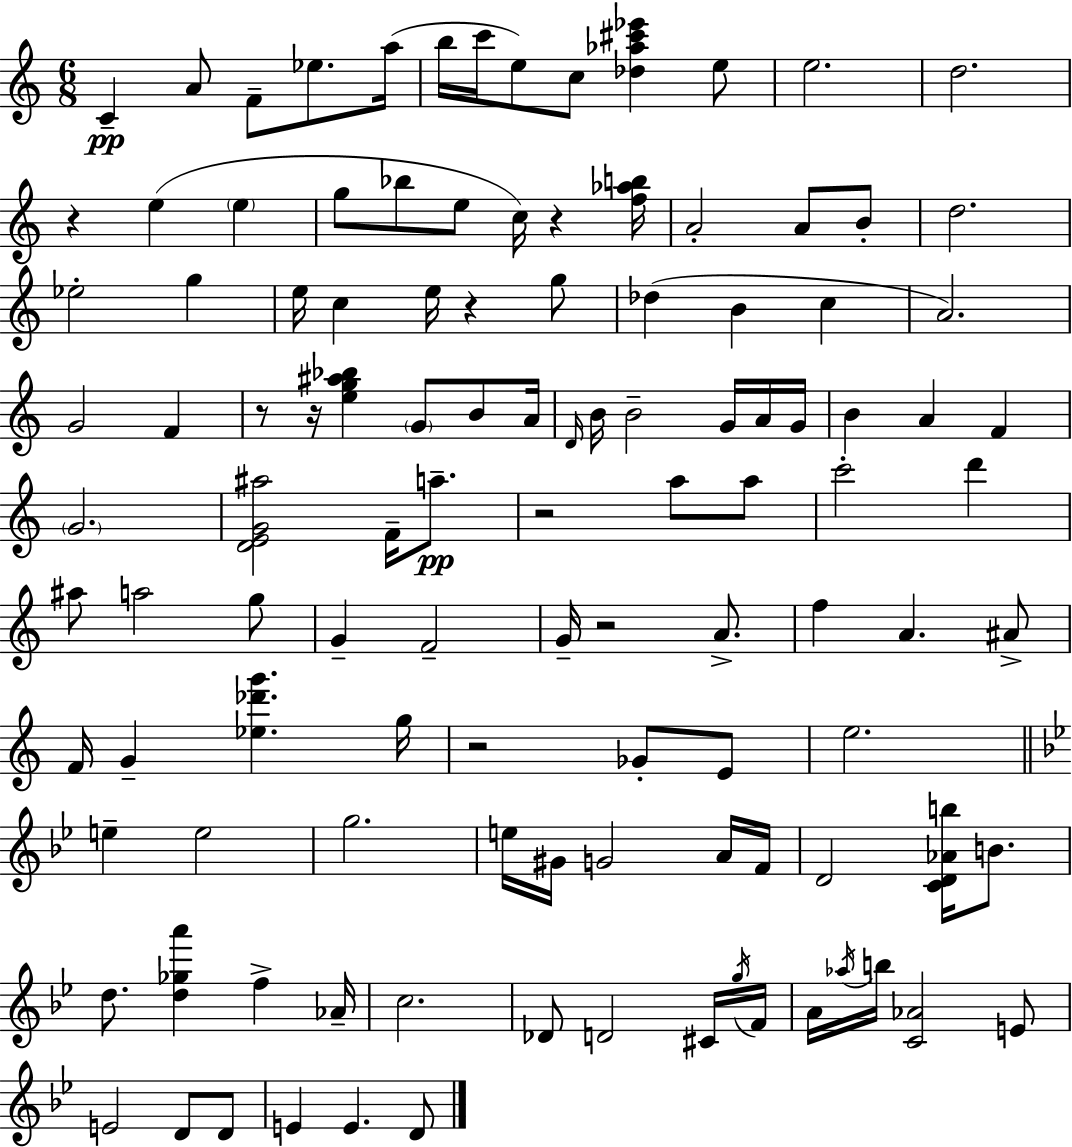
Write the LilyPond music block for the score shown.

{
  \clef treble
  \numericTimeSignature
  \time 6/8
  \key a \minor
  c'4--\pp a'8 f'8-- ees''8. a''16( | b''16 c'''16 e''8) c''8 <des'' aes'' cis''' ees'''>4 e''8 | e''2. | d''2. | \break r4 e''4( \parenthesize e''4 | g''8 bes''8 e''8 c''16) r4 <f'' aes'' b''>16 | a'2-. a'8 b'8-. | d''2. | \break ees''2-. g''4 | e''16 c''4 e''16 r4 g''8 | des''4( b'4 c''4 | a'2.) | \break g'2 f'4 | r8 r16 <e'' g'' ais'' bes''>4 \parenthesize g'8 b'8 a'16 | \grace { d'16 } b'16 b'2-- g'16 a'16 g'16 | b'4 a'4 f'4 | \break \parenthesize g'2. | <d' e' g' ais''>2 f'16-- a''8.--\pp | r2 a''8 a''8 | c'''2-. d'''4 | \break ais''8 a''2 g''8 | g'4-- f'2-- | g'16-- r2 a'8.-> | f''4 a'4. ais'8-> | \break f'16 g'4-- <ees'' des''' g'''>4. g''16 | r2 ges'8-. e'8 | e''2. | \bar "||" \break \key bes \major e''4-- e''2 | g''2. | e''16 gis'16 g'2 a'16 f'16 | d'2 <c' d' aes' b''>16 b'8. | \break d''8. <d'' ges'' a'''>4 f''4-> aes'16-- | c''2. | des'8 d'2 cis'16 \acciaccatura { g''16 } f'16 | a'16 \acciaccatura { aes''16 } b''16 <c' aes'>2 e'8 | \break e'2 d'8 d'8 | e'4 e'4. d'8 | \bar "|."
}